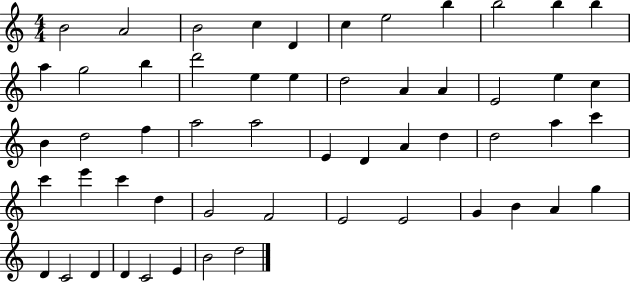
B4/h A4/h B4/h C5/q D4/q C5/q E5/h B5/q B5/h B5/q B5/q A5/q G5/h B5/q D6/h E5/q E5/q D5/h A4/q A4/q E4/h E5/q C5/q B4/q D5/h F5/q A5/h A5/h E4/q D4/q A4/q D5/q D5/h A5/q C6/q C6/q E6/q C6/q D5/q G4/h F4/h E4/h E4/h G4/q B4/q A4/q G5/q D4/q C4/h D4/q D4/q C4/h E4/q B4/h D5/h